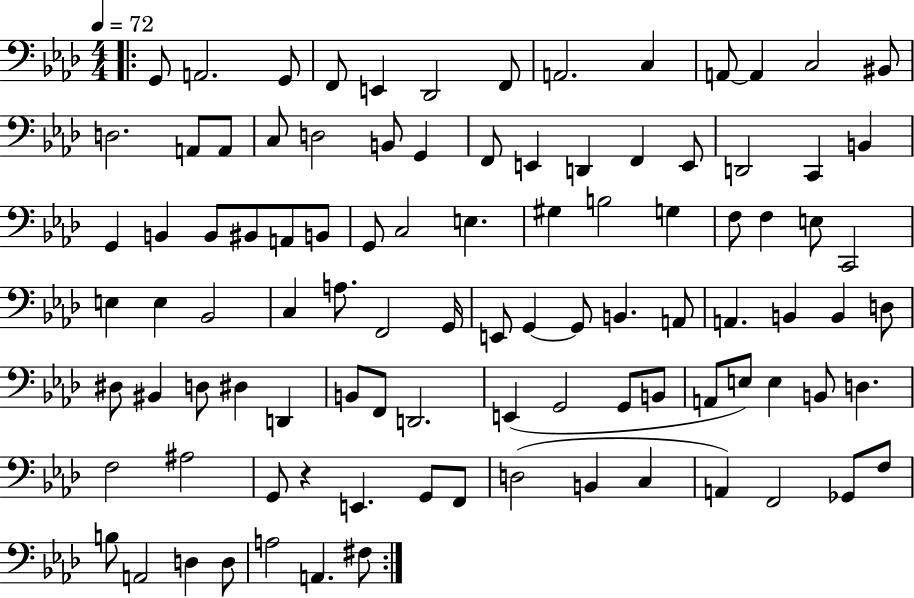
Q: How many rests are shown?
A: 1